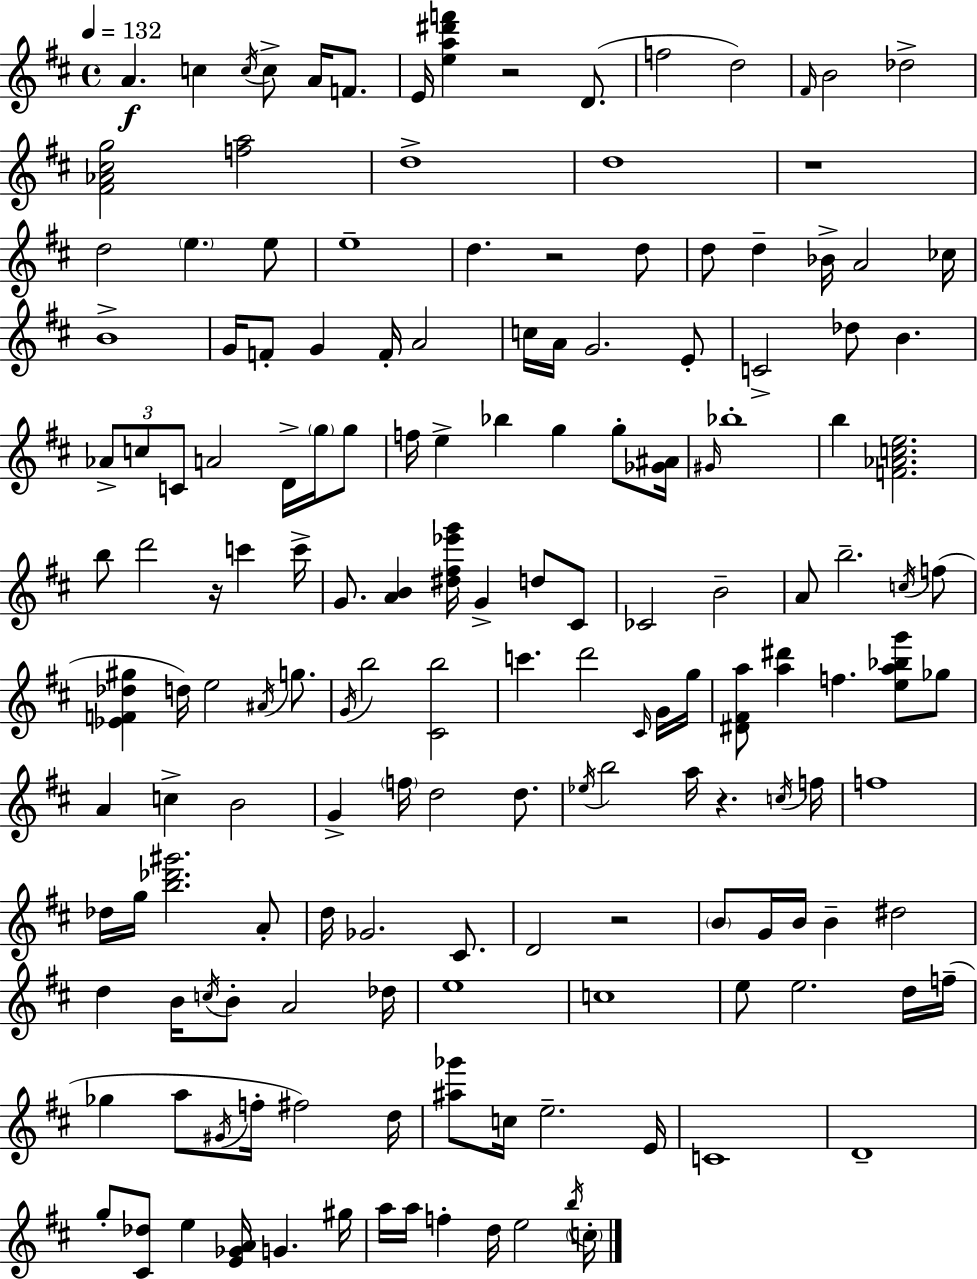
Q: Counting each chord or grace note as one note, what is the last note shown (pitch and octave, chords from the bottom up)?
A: C5